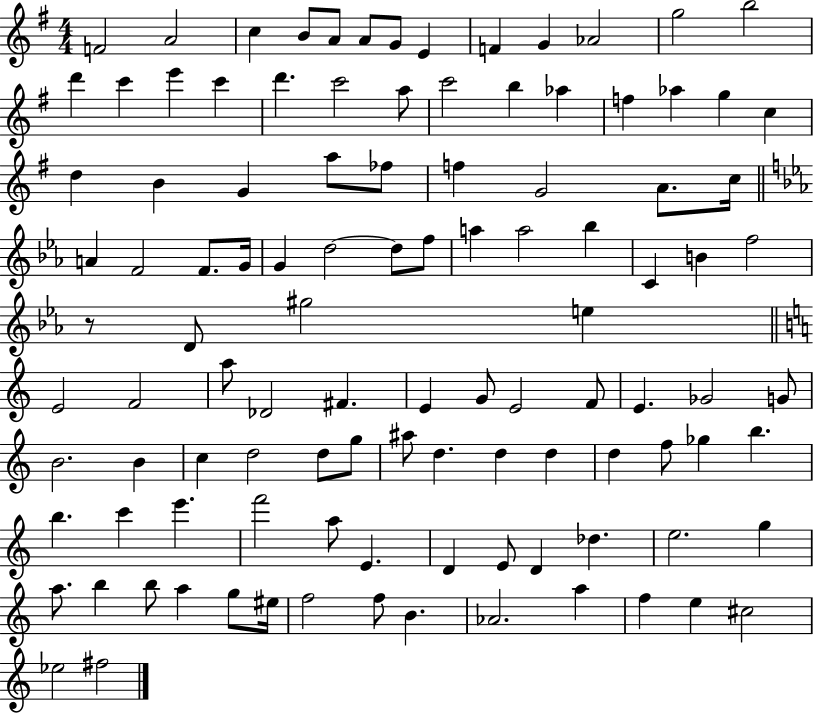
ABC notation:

X:1
T:
M:4/4
L:1/8
K:G
=F4 A4 | c2 B A A G E2 | =F2 G2 _A4 | g4 b4 |
d'2 c'2 e'2 c'2 | d'3 c'4 a | c'4 b2 _a2 | =f2 _a2 g2 c2 |
d2 B2 G2 a _f | =f2 G4 A3/2 c/2 ||
K:Eb
=A2 F4 F3/2 G/2 | G2 d4- d f | =a2 =a4 b2 | C2 =B2 f4 |
z D ^g4 =e2 ||
K:C
E4 F4 | a _D4 ^F3 | E2 G E4 F | E3 _G4 =G |
B6 B2 | c2 d4 d g | ^a d3 d2 d2 | d2 f _g2 b3 |
b3 c'2 e'3 | f'4 a E3 | D2 E D2 _d3 | e6 g2 |
a3/2 b2 b a2 g ^e/2 | f4 f B3 | _A6 =a2 | f2 e2 ^c4 |
_e4 ^f4 |]